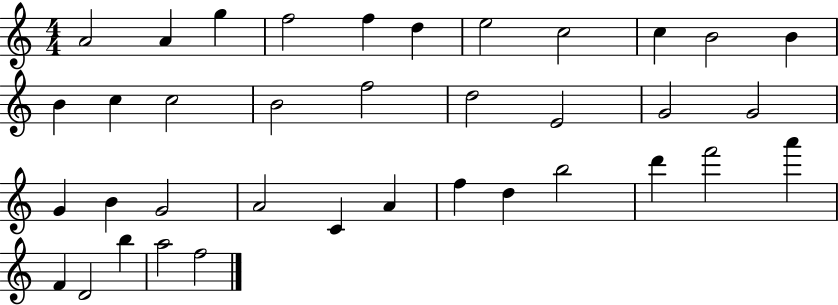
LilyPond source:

{
  \clef treble
  \numericTimeSignature
  \time 4/4
  \key c \major
  a'2 a'4 g''4 | f''2 f''4 d''4 | e''2 c''2 | c''4 b'2 b'4 | \break b'4 c''4 c''2 | b'2 f''2 | d''2 e'2 | g'2 g'2 | \break g'4 b'4 g'2 | a'2 c'4 a'4 | f''4 d''4 b''2 | d'''4 f'''2 a'''4 | \break f'4 d'2 b''4 | a''2 f''2 | \bar "|."
}